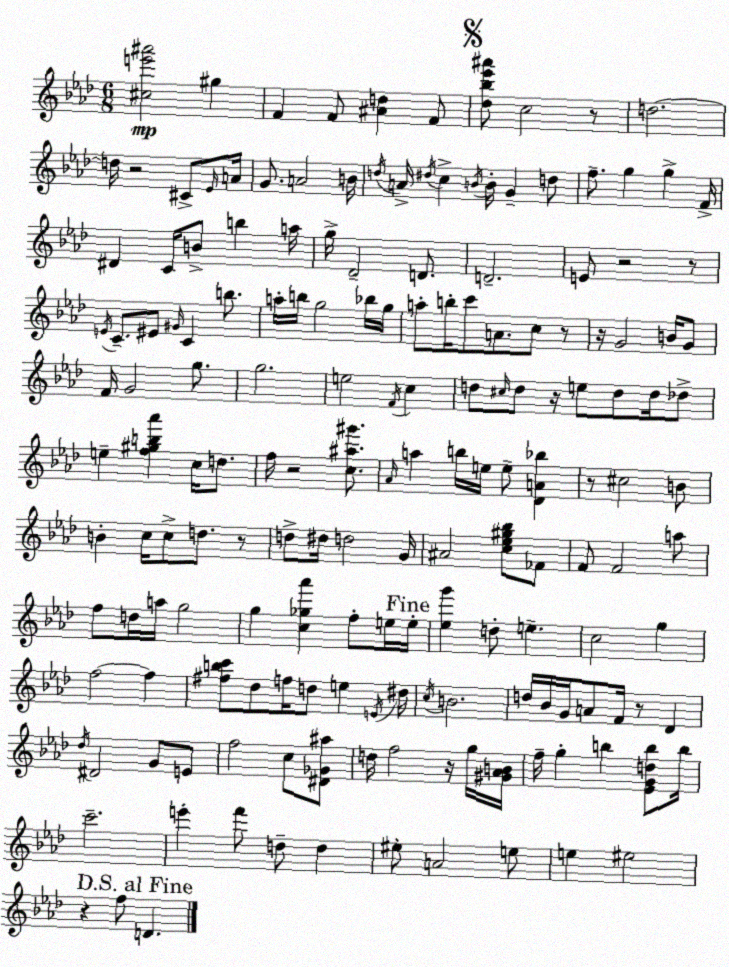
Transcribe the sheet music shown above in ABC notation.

X:1
T:
M:6/8
L:1/8
K:Fm
!mp![^c=e'^a']4 ^g2 | F2 F [^A=d]2 F !segno!| [dbe'^a'] c4 z | =d6- |
=d/2 z4 !accent!^C {E/2} =A/2 | G3/2 =A4 =B/2 | {/=d/2} !accent!=A/2 {/^d/2} !accent!c2 {/=B/2} .=B/2 !tenuto!G2 =d | !tenuto!f3/2 g2 !accent!g2 !accent!F/2 |
^D2 C/2 !accent!=B =b2 =a/2 | !accent!g/2 !tenuto!D4 =D3/2 | !tenuto!=D6 | =E z4 z |
{/=E/2} !tenuto!C3/2 ^E {^G/2} C2 =b3/2 | .=a/2 =b/2 g4 _b/2 g/2 | .=a .=b/2 c' =A3/2 c z | z/2 G4 =B/2 G |
F/2 G4 g3/2 | g6 | =e4 {/F/2} c2 | =d {^c/2} =d z/2 =e =d =d/2 !accent!_d |
!tenuto!=e2 [f^g=ba']2 c/2 =d3/2 | f/2 z4 [c^a^g']3/2 | {A/2} =a2 =b/2 =e/2 !tenuto!=e [D=A_b]2 | z ^c4 =B |
.=B2 c/2 !accent!c =d3/2 z | !accent!=d ^d/2 =d4 G/2 | ^A4 [ce^gb] _F | F F4 =a |
f =d/2 =a/2 g4 | g2 [c_ga']2 .f =e/2 .=e/2 "^Fine"| [eg']2 .=d !tenuto!=e3 | c4 g2 |
f4- f2 | [^f=bc'] d =f/2 =d =e2 {/=E/2} ^d/2 | {/c/2} =B6 | =d/2 B/2 G/2 =A F/2 z _D2 |
{/d/2} ^D4 G =E | f4 c [^D_G^a] | =d/2 f4 z/2 g/2 [^GA=B]/2 | !tenuto!f/2 .g2 =b2 [EG=d=b] =b/2 |
!tenuto!c'6 | .=e'2 f' !tenuto!=d =d2 | .^e =A4 =e | =e2 ^e4 |
z2 f =D3 "^D.S. al Fine"|]